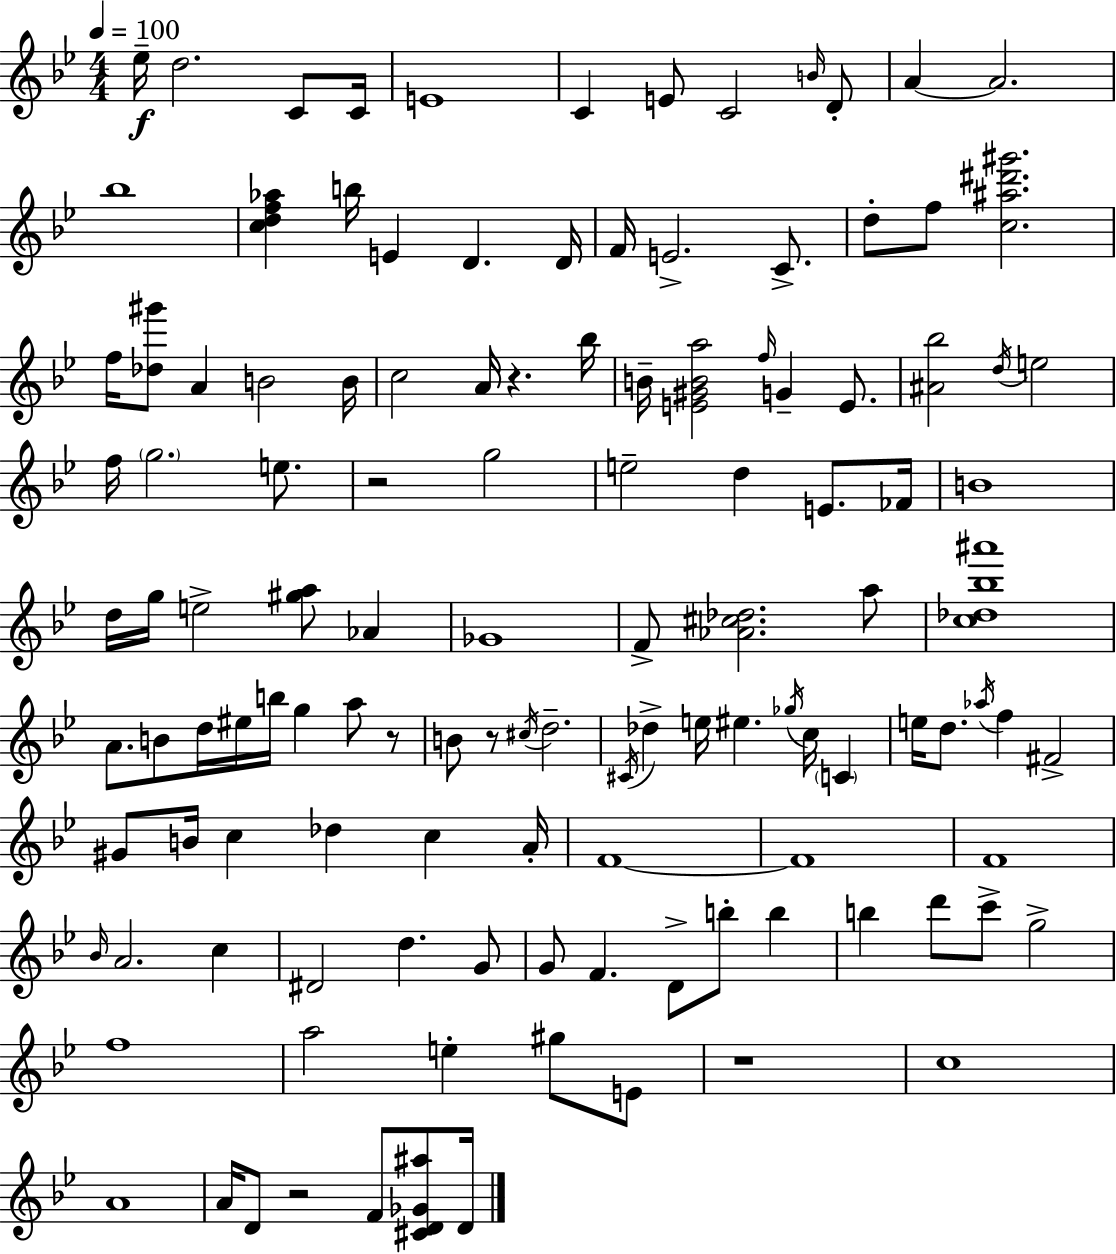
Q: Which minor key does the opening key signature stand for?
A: G minor